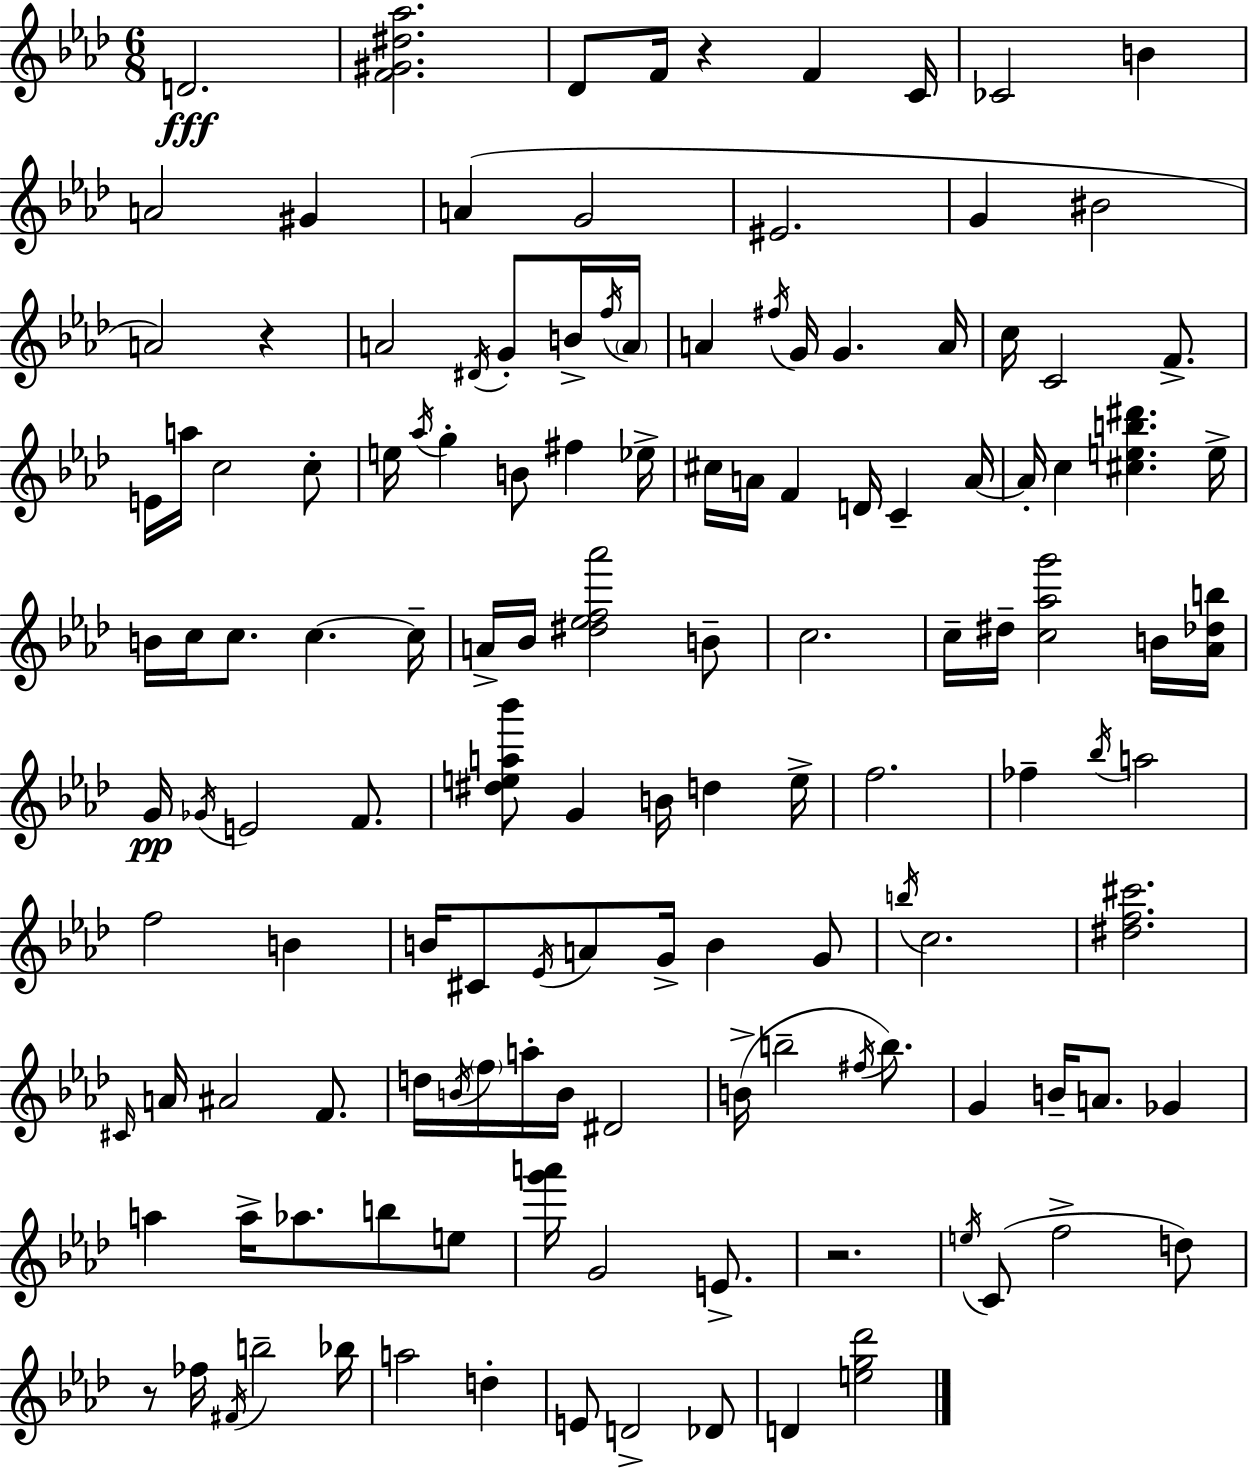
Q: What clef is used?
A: treble